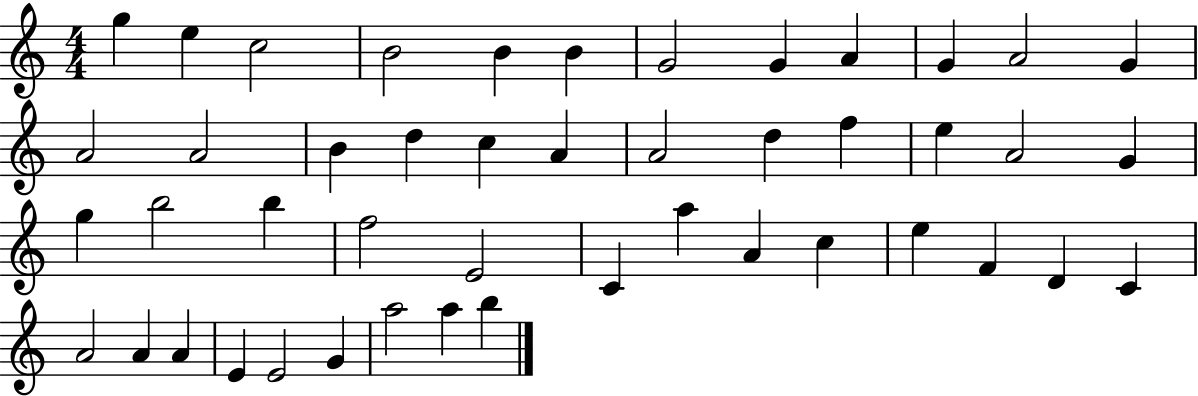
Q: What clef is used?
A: treble